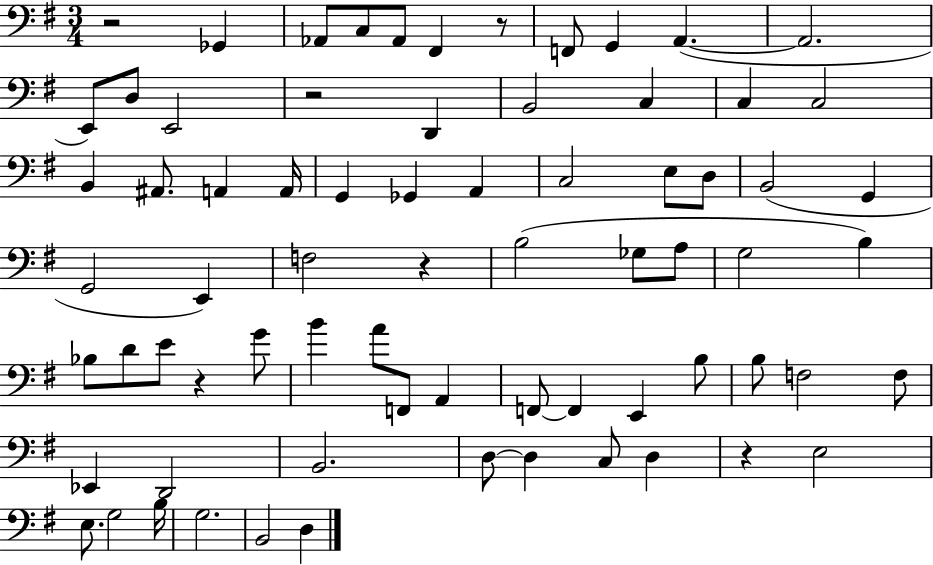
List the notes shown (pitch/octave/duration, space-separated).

R/h Gb2/q Ab2/e C3/e Ab2/e F#2/q R/e F2/e G2/q A2/q. A2/h. E2/e D3/e E2/h R/h D2/q B2/h C3/q C3/q C3/h B2/q A#2/e. A2/q A2/s G2/q Gb2/q A2/q C3/h E3/e D3/e B2/h G2/q G2/h E2/q F3/h R/q B3/h Gb3/e A3/e G3/h B3/q Bb3/e D4/e E4/e R/q G4/e B4/q A4/e F2/e A2/q F2/e F2/q E2/q B3/e B3/e F3/h F3/e Eb2/q D2/h B2/h. D3/e D3/q C3/e D3/q R/q E3/h E3/e. G3/h B3/s G3/h. B2/h D3/q